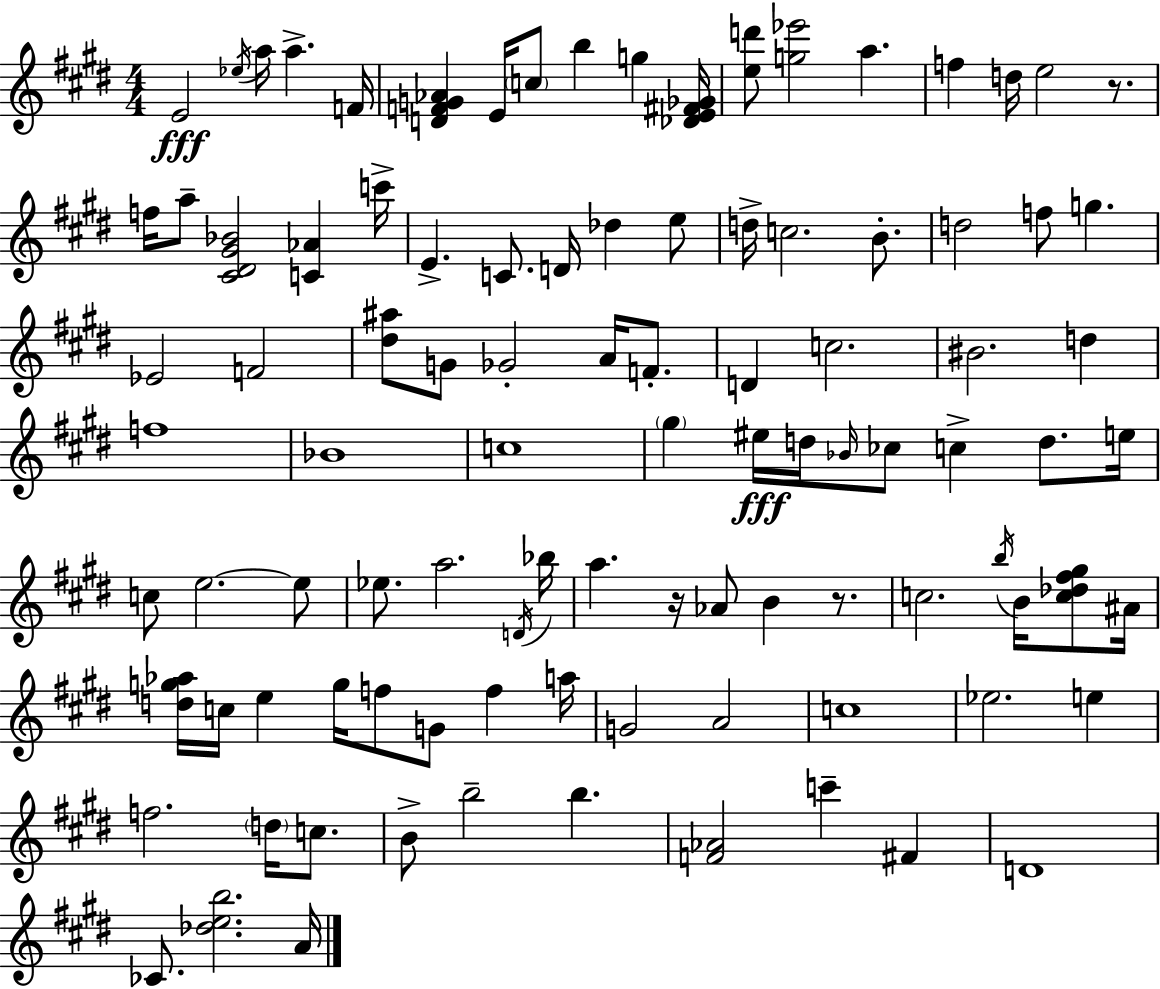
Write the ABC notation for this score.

X:1
T:
M:4/4
L:1/8
K:E
!fff!E4 {/_e/2} a/2 !accent!a3 =F/2 | [=D=F=G_A]2 E/2 =c b2 =g2 [_DE^F_G]/2 | [e=d'] [=g_e']4 a3 | =f2 =d/2 e4 z3/2 |
=f/2 !tenuto!a [CDG_B]4 [=C_A]2 !accent!=c'/2 | !accent!E3 =C3/2 =D/2 _d2 e | !accent!=d/2 =c6 .B3/2 | =d4 =f =g3 |
_E4 =F4 | [d^a] =G ._G4 =A/2 .=F3/2 | =D2 =c6 | ^B6 =d2 |
=f8 | _B8 | =c8 | g2 !fff!^e/2 =d/2 {_B/2} _c !accent!=c2 =d3/2 =e/2 |
=c e6- e | _e3/2 a6 {/=D/2} _b/2 | a3 z/2 _A B2 z3/2 | =c6 {/b/2} B/2 [=c_dfg] ^A/2 |
[=d=g_a]/2 =c/2 e2 =g/2 =f =G =f2 =a/2 | =G4 A4 | =c8 | _e6 =e2 |
=f6 =d/2 =c3/2 | !accent!B !tenuto!b4 b3 | [=F_A]4 !tenuto!=c'2 ^F2 | =D8 |
_C3/2 [_deb]6 A/2 |]